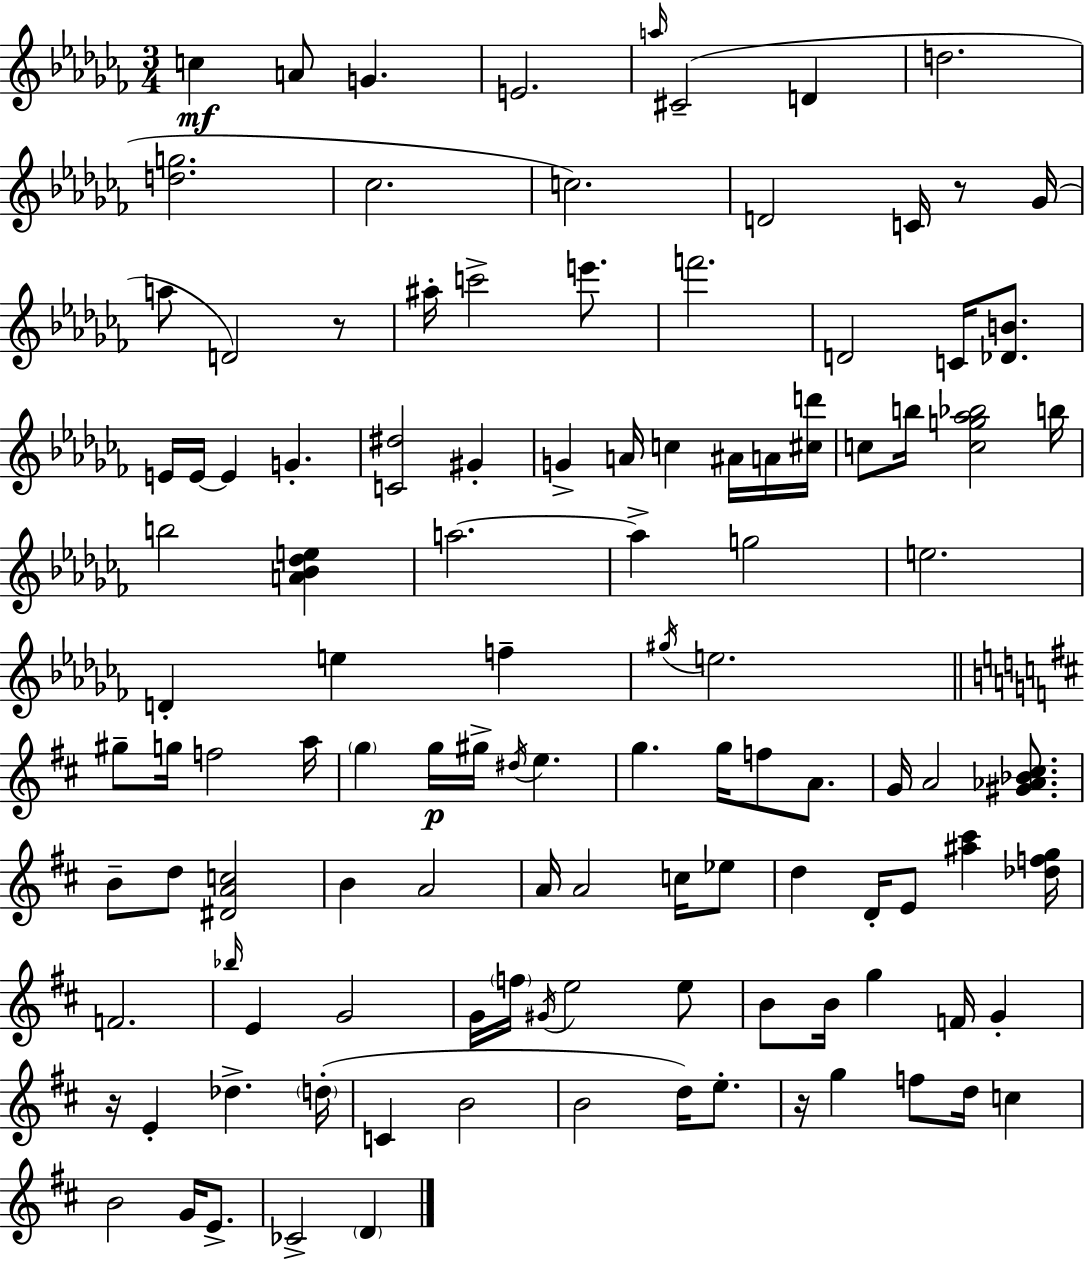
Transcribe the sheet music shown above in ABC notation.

X:1
T:
M:3/4
L:1/8
K:Abm
!mf!=c2 =A =G3 | =E6 | {=a/2} (!tenuto!^C4 =D2 | =d6 |
[=d=g]6 | c6 | =c6) | =D4 =C/2 z (G/2 |
=a =D4) z | .^a/2 !accent!=c'4 =e'3/2 | =f'6 | =D4 =C/2 [_D=B]3/2 |
=E/2 =E/2- =E2 .=G3 | [=C^d]4 .^G2 | !accent!=G2 =A/2 =c2 ^A/2 =A/2 [^c=d']/2 | =c =b/2 [=c=ga_b]4 =b/2 |
=b4 [=A_Bd=e]2 | =a6- | !accent!=a2 =g4 | =e6 |
.=D2 =e2 !tenuto!=f2 | {/^g/2} =e6 ||
K:D
!tenuto!^g =g/2 =f4 a/2 | g2 !p!g/2 !accent!^g/2 {/^d/2} e3 | g3 g/2 =f A3/2 | G/2 A4 [^G_A_Bc]3/2 |
!tenuto!B d [^DA=c]4 | B2 A4 | A/2 A4 =c/2 _e | d2 .D/2 E [^ac']2 [_d=fg]/2 |
=F6 | {_b/2} E2 G4 | G/2 =f/2 {/^G/2} e4 e | B B/2 g2 =F/2 .G2 |
z/2 .E2 !accent!_d3 (.=d/2 | =C2 B4 | B4 d/2) .e3/2 | z/2 g2 =f d/2 =c2 |
B4 G/2 !accent!E3/2 | !accent!_C4 D2 |]